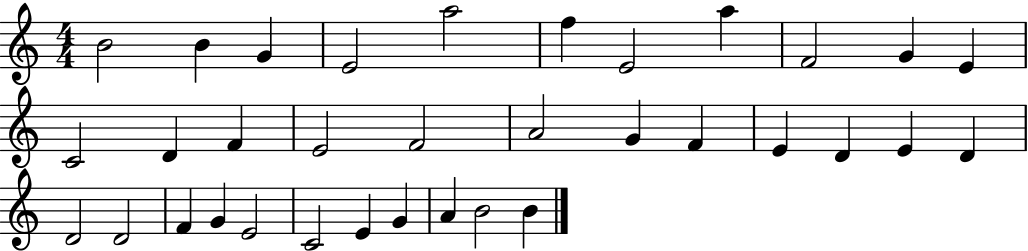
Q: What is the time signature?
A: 4/4